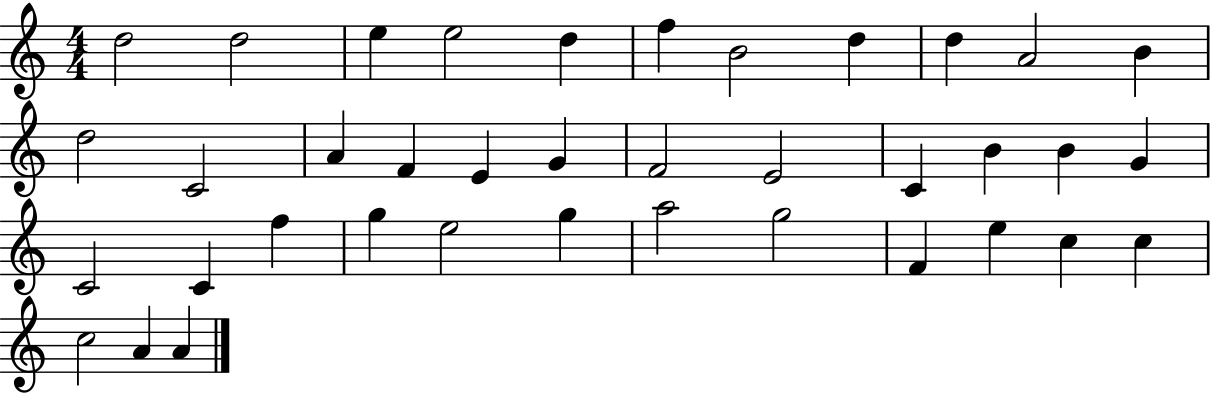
X:1
T:
M:4/4
L:1/8
K:C
d4 d4 | e2 e4 d2 | f2 B4 d2 | d2 A4 B2 |
d4 C4 | A2 F2 E2 G2 | F4 E4 | C2 B2 B2 G2 |
C4 C2 f2 | g2 e4 g2 | a4 g4 | F2 e2 c2 c2 |
c4 A2 A2 |]